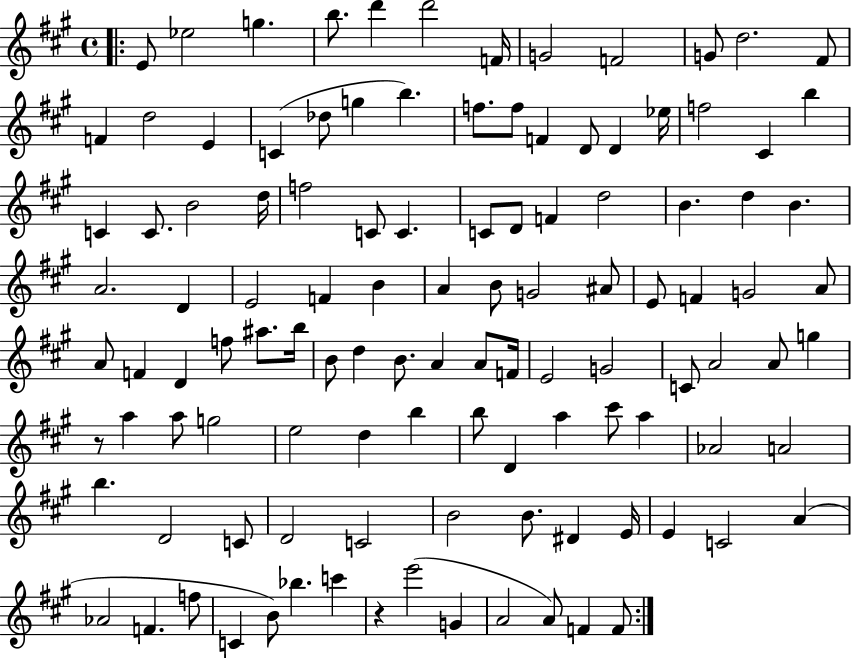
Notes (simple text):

E4/e Eb5/h G5/q. B5/e. D6/q D6/h F4/s G4/h F4/h G4/e D5/h. F#4/e F4/q D5/h E4/q C4/q Db5/e G5/q B5/q. F5/e. F5/e F4/q D4/e D4/q Eb5/s F5/h C#4/q B5/q C4/q C4/e. B4/h D5/s F5/h C4/e C4/q. C4/e D4/e F4/q D5/h B4/q. D5/q B4/q. A4/h. D4/q E4/h F4/q B4/q A4/q B4/e G4/h A#4/e E4/e F4/q G4/h A4/e A4/e F4/q D4/q F5/e A#5/e. B5/s B4/e D5/q B4/e. A4/q A4/e F4/s E4/h G4/h C4/e A4/h A4/e G5/q R/e A5/q A5/e G5/h E5/h D5/q B5/q B5/e D4/q A5/q C#6/e A5/q Ab4/h A4/h B5/q. D4/h C4/e D4/h C4/h B4/h B4/e. D#4/q E4/s E4/q C4/h A4/q Ab4/h F4/q. F5/e C4/q B4/e Bb5/q. C6/q R/q E6/h G4/q A4/h A4/e F4/q F4/e